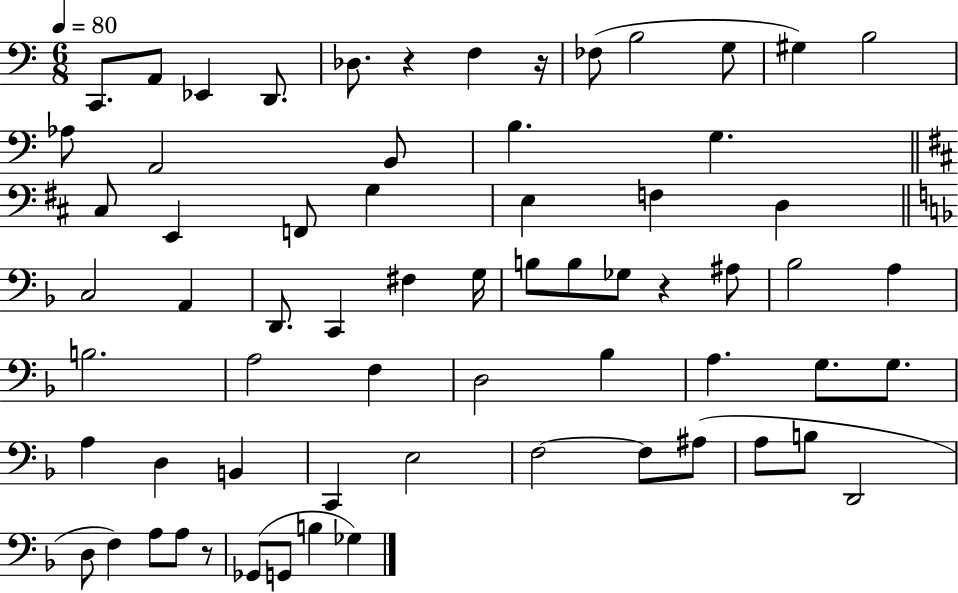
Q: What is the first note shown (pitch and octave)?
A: C2